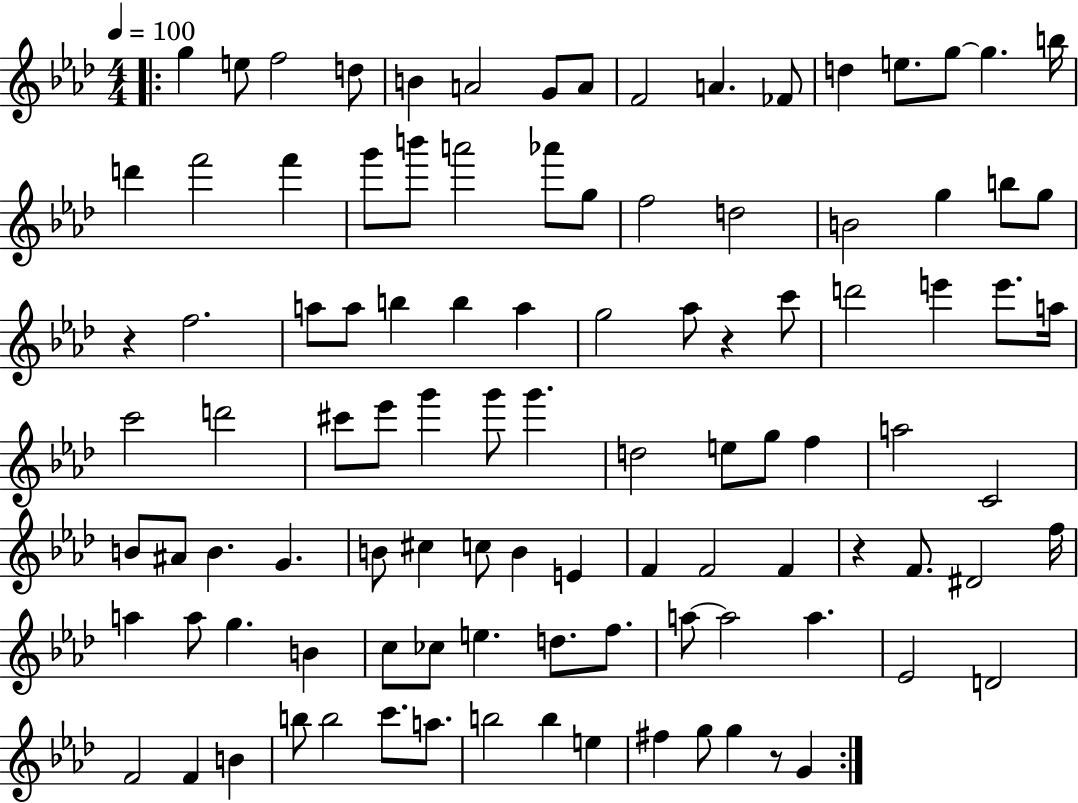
X:1
T:
M:4/4
L:1/8
Q:1/4=100
K:Ab
|: g2 =e f4 =d | =B2 =A4 G =A | F4 =A3 _F | =d2 =e3/2 g- g3 =b/2 |
=d'2 f'4 f'2 | g' =b' =a'4 _a' g | f4 =d4 | =B4 g2 =b g |
z2 f6 | =a =a =b2 =b2 =a2 | g4 a z2 c' | =d'4 =e'2 =e'3/2 =a/2 |
c'4 =d'4 | ^c' e' g'2 g' g'3 | =d4 =e g f2 | =a4 C4 |
=B ^A =B3 G3 | =B ^c2 =c =B2 =E2 | F2 F4 F2 | z2 F3/2 ^D4 f/2 |
=a2 =a g3 =B2 | c _c =e3 =d3/2 f3/2 | =a- =a4 =a3 | E4 =D4 |
F4 F2 =B2 | =b =b4 c'3/2 =a3/2 | =b4 =b2 =e2 | ^f2 g g2 z G2 :|